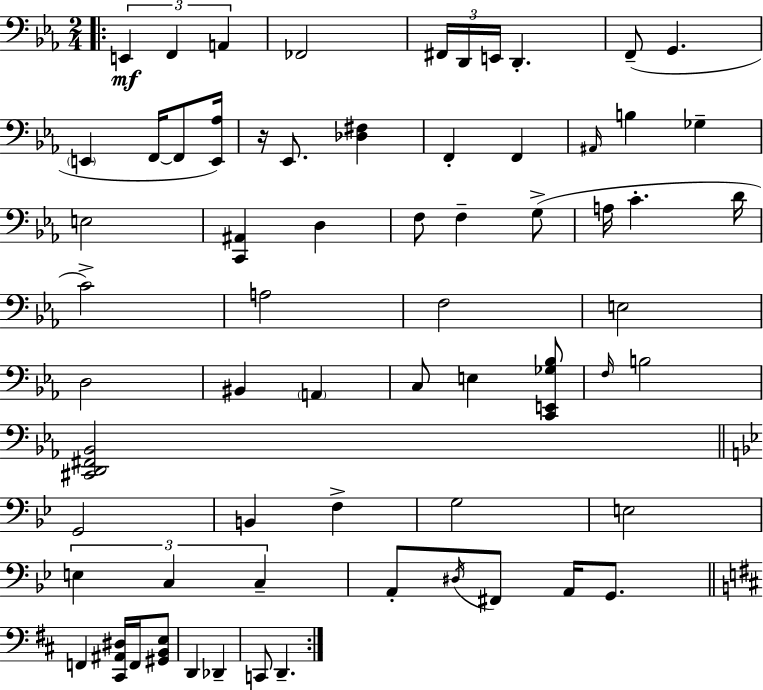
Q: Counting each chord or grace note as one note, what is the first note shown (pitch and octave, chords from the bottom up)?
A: E2